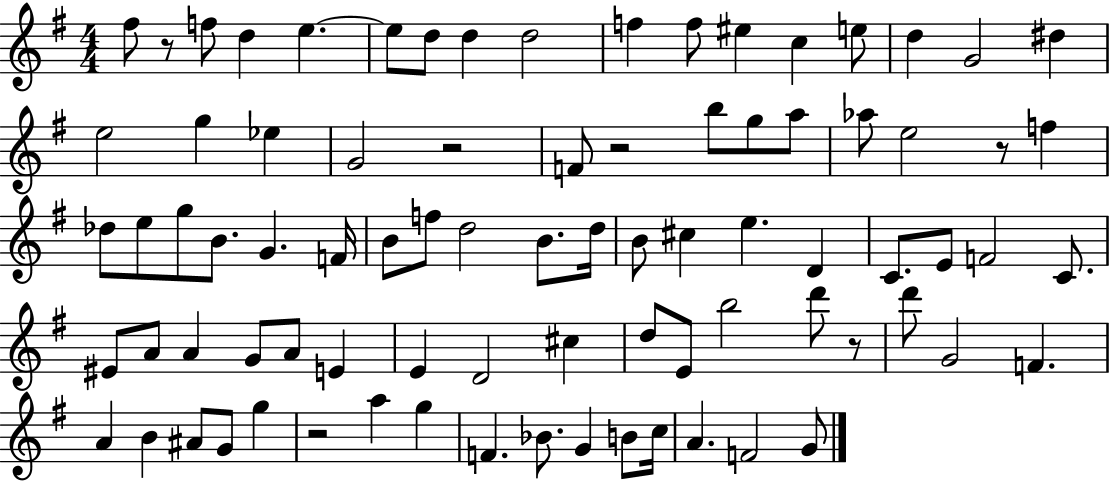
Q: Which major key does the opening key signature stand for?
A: G major